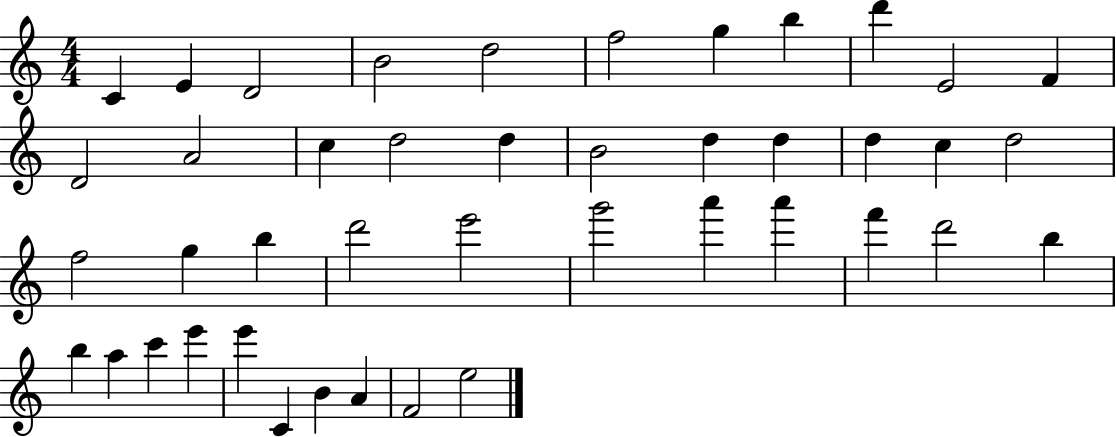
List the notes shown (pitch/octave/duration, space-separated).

C4/q E4/q D4/h B4/h D5/h F5/h G5/q B5/q D6/q E4/h F4/q D4/h A4/h C5/q D5/h D5/q B4/h D5/q D5/q D5/q C5/q D5/h F5/h G5/q B5/q D6/h E6/h G6/h A6/q A6/q F6/q D6/h B5/q B5/q A5/q C6/q E6/q E6/q C4/q B4/q A4/q F4/h E5/h